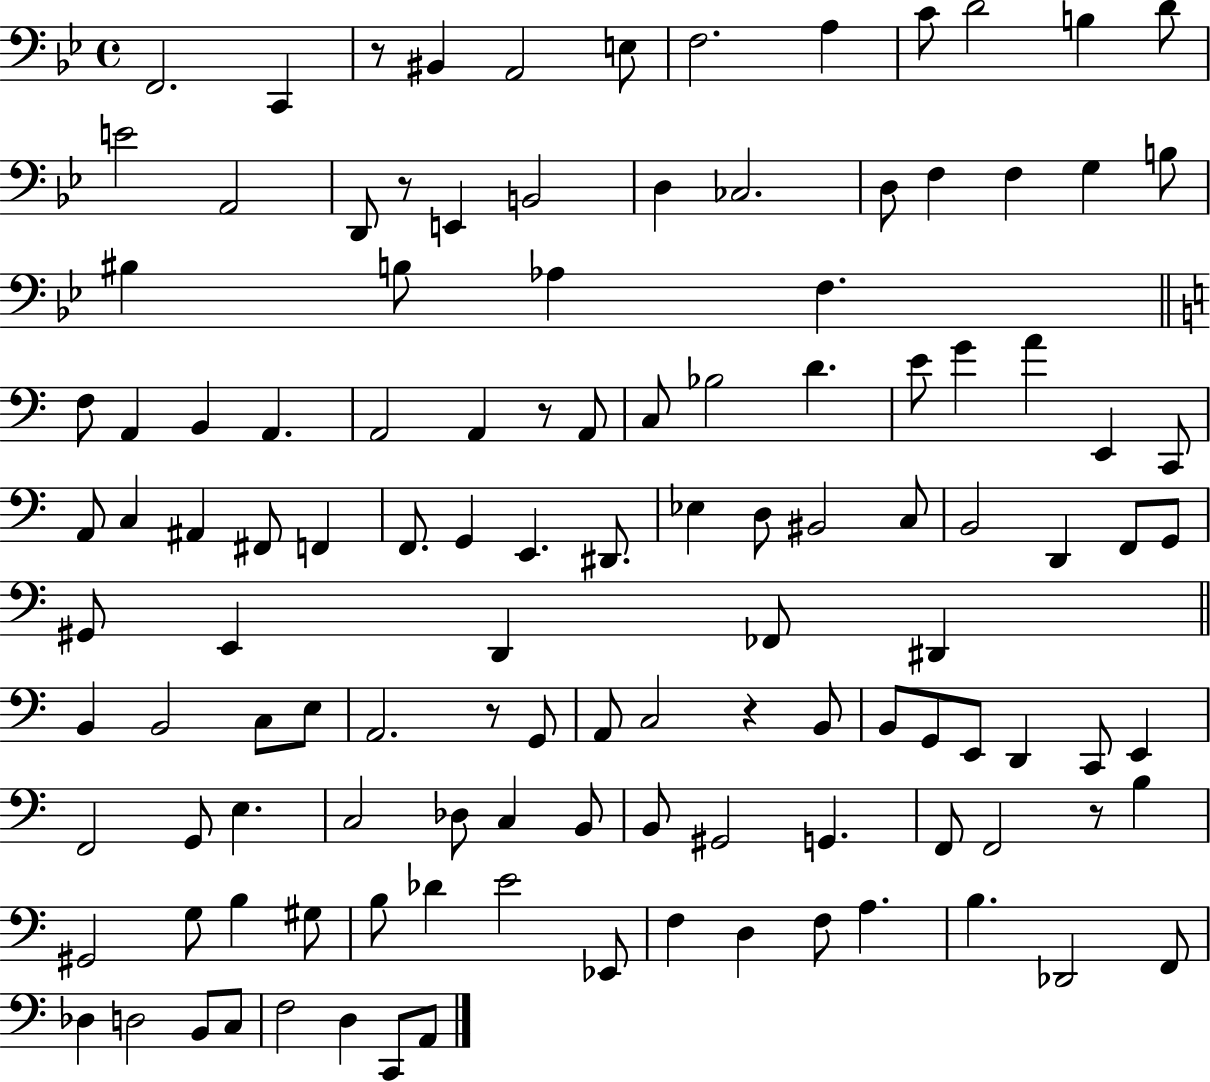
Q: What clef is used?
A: bass